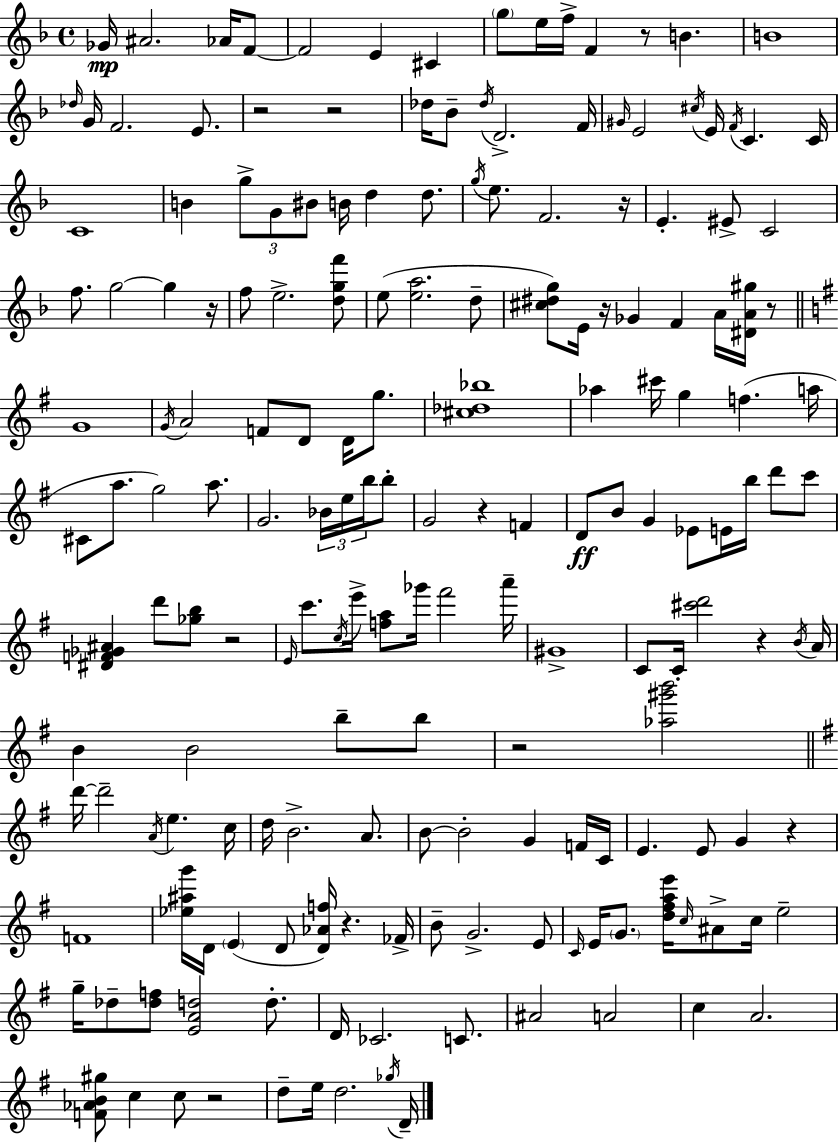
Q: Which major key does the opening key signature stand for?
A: F major